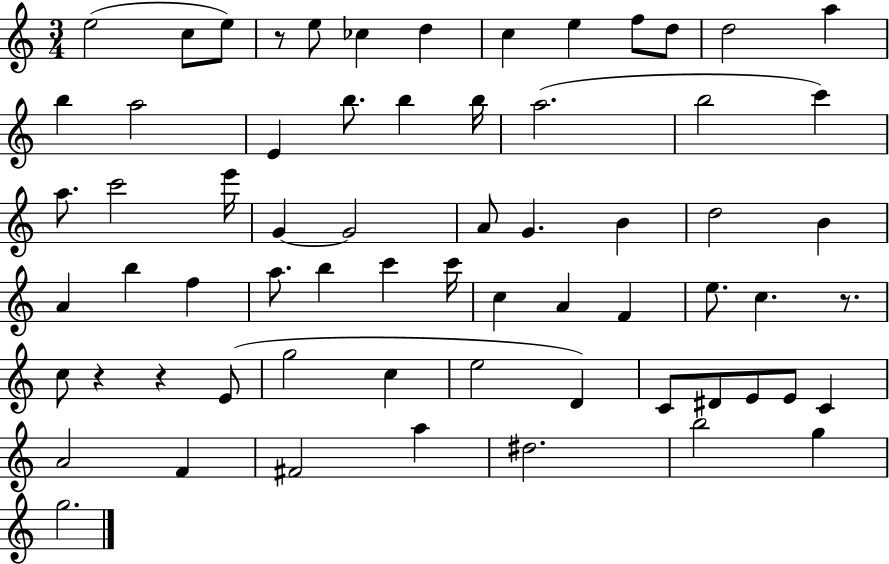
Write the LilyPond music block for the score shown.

{
  \clef treble
  \numericTimeSignature
  \time 3/4
  \key c \major
  e''2( c''8 e''8) | r8 e''8 ces''4 d''4 | c''4 e''4 f''8 d''8 | d''2 a''4 | \break b''4 a''2 | e'4 b''8. b''4 b''16 | a''2.( | b''2 c'''4) | \break a''8. c'''2 e'''16 | g'4~ g'2 | a'8 g'4. b'4 | d''2 b'4 | \break a'4 b''4 f''4 | a''8. b''4 c'''4 c'''16 | c''4 a'4 f'4 | e''8. c''4. r8. | \break c''8 r4 r4 e'8( | g''2 c''4 | e''2 d'4) | c'8 dis'8 e'8 e'8 c'4 | \break a'2 f'4 | fis'2 a''4 | dis''2. | b''2 g''4 | \break g''2. | \bar "|."
}